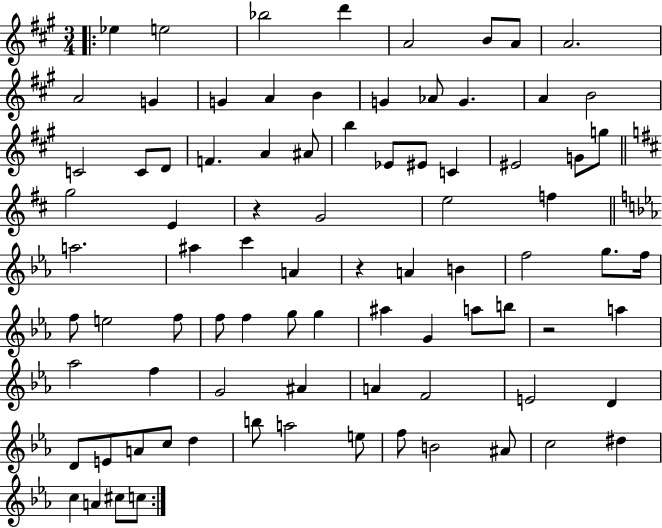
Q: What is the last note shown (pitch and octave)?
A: C5